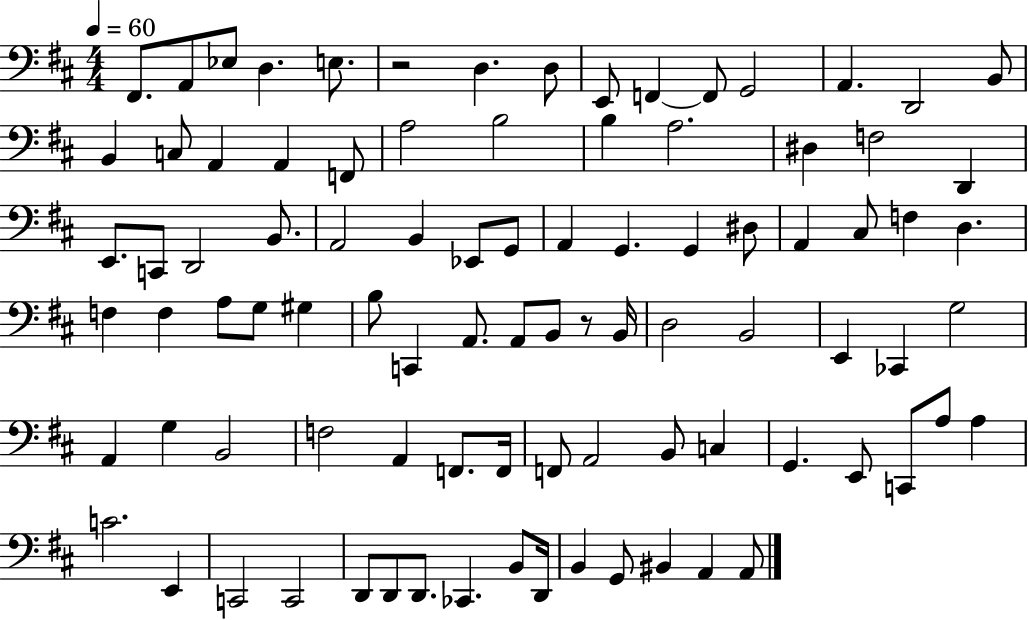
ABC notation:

X:1
T:
M:4/4
L:1/8
Q:1/4=60
K:D clef=bass
F,,3/2 A,, _E, D,3 =E,3/2 | z4 D,3 D, | E,, =F,,2- =F,, G,,4 | A,,3 D,,4 B,, |
B,,2 =C, A,,2 A,,2 =F,, | A,4 B,4 | B,2 A,6 | ^D,2 =F,4 =D,,2 |
E,,3/2 =C,, D,,4 B,,3/2 | A,,4 B,,2 _E,, G,, | A,,2 G,,3 G,,2 ^D, | A,,2 C, =F,2 D,3 |
=F,2 =F,2 A, G, ^G,2 | B, =C,,2 A,,3/2 A,, B,, z B,,/2 | D,4 B,,4 | E,,2 _C,,2 G,4 |
A,,2 G,2 B,,4 | =F,4 A,,2 =F,,3/2 =F,,/2 | =F,, A,,4 B,, =C,2 | G,,3 E,, =C,, A, A,2 |
=C6 E,,2 | =C,,4 =C,,4 | D,, D,, D,,3/2 _C,,3 B,, D,,/2 | B,,2 G,, ^B,,2 A,,2 A,, |]